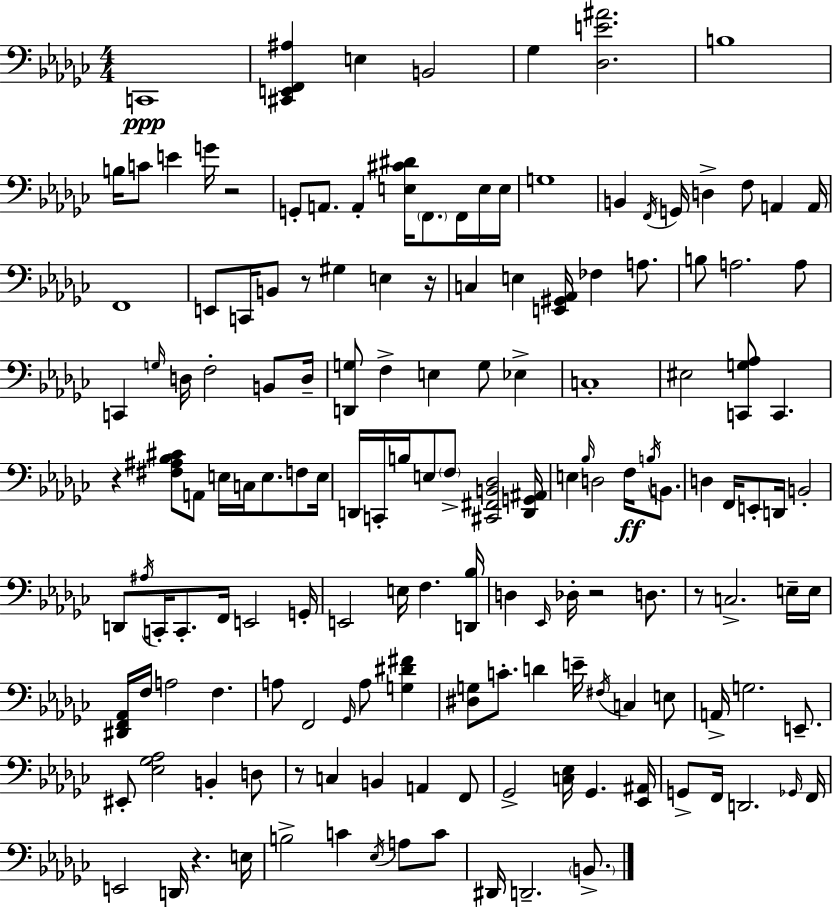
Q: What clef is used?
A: bass